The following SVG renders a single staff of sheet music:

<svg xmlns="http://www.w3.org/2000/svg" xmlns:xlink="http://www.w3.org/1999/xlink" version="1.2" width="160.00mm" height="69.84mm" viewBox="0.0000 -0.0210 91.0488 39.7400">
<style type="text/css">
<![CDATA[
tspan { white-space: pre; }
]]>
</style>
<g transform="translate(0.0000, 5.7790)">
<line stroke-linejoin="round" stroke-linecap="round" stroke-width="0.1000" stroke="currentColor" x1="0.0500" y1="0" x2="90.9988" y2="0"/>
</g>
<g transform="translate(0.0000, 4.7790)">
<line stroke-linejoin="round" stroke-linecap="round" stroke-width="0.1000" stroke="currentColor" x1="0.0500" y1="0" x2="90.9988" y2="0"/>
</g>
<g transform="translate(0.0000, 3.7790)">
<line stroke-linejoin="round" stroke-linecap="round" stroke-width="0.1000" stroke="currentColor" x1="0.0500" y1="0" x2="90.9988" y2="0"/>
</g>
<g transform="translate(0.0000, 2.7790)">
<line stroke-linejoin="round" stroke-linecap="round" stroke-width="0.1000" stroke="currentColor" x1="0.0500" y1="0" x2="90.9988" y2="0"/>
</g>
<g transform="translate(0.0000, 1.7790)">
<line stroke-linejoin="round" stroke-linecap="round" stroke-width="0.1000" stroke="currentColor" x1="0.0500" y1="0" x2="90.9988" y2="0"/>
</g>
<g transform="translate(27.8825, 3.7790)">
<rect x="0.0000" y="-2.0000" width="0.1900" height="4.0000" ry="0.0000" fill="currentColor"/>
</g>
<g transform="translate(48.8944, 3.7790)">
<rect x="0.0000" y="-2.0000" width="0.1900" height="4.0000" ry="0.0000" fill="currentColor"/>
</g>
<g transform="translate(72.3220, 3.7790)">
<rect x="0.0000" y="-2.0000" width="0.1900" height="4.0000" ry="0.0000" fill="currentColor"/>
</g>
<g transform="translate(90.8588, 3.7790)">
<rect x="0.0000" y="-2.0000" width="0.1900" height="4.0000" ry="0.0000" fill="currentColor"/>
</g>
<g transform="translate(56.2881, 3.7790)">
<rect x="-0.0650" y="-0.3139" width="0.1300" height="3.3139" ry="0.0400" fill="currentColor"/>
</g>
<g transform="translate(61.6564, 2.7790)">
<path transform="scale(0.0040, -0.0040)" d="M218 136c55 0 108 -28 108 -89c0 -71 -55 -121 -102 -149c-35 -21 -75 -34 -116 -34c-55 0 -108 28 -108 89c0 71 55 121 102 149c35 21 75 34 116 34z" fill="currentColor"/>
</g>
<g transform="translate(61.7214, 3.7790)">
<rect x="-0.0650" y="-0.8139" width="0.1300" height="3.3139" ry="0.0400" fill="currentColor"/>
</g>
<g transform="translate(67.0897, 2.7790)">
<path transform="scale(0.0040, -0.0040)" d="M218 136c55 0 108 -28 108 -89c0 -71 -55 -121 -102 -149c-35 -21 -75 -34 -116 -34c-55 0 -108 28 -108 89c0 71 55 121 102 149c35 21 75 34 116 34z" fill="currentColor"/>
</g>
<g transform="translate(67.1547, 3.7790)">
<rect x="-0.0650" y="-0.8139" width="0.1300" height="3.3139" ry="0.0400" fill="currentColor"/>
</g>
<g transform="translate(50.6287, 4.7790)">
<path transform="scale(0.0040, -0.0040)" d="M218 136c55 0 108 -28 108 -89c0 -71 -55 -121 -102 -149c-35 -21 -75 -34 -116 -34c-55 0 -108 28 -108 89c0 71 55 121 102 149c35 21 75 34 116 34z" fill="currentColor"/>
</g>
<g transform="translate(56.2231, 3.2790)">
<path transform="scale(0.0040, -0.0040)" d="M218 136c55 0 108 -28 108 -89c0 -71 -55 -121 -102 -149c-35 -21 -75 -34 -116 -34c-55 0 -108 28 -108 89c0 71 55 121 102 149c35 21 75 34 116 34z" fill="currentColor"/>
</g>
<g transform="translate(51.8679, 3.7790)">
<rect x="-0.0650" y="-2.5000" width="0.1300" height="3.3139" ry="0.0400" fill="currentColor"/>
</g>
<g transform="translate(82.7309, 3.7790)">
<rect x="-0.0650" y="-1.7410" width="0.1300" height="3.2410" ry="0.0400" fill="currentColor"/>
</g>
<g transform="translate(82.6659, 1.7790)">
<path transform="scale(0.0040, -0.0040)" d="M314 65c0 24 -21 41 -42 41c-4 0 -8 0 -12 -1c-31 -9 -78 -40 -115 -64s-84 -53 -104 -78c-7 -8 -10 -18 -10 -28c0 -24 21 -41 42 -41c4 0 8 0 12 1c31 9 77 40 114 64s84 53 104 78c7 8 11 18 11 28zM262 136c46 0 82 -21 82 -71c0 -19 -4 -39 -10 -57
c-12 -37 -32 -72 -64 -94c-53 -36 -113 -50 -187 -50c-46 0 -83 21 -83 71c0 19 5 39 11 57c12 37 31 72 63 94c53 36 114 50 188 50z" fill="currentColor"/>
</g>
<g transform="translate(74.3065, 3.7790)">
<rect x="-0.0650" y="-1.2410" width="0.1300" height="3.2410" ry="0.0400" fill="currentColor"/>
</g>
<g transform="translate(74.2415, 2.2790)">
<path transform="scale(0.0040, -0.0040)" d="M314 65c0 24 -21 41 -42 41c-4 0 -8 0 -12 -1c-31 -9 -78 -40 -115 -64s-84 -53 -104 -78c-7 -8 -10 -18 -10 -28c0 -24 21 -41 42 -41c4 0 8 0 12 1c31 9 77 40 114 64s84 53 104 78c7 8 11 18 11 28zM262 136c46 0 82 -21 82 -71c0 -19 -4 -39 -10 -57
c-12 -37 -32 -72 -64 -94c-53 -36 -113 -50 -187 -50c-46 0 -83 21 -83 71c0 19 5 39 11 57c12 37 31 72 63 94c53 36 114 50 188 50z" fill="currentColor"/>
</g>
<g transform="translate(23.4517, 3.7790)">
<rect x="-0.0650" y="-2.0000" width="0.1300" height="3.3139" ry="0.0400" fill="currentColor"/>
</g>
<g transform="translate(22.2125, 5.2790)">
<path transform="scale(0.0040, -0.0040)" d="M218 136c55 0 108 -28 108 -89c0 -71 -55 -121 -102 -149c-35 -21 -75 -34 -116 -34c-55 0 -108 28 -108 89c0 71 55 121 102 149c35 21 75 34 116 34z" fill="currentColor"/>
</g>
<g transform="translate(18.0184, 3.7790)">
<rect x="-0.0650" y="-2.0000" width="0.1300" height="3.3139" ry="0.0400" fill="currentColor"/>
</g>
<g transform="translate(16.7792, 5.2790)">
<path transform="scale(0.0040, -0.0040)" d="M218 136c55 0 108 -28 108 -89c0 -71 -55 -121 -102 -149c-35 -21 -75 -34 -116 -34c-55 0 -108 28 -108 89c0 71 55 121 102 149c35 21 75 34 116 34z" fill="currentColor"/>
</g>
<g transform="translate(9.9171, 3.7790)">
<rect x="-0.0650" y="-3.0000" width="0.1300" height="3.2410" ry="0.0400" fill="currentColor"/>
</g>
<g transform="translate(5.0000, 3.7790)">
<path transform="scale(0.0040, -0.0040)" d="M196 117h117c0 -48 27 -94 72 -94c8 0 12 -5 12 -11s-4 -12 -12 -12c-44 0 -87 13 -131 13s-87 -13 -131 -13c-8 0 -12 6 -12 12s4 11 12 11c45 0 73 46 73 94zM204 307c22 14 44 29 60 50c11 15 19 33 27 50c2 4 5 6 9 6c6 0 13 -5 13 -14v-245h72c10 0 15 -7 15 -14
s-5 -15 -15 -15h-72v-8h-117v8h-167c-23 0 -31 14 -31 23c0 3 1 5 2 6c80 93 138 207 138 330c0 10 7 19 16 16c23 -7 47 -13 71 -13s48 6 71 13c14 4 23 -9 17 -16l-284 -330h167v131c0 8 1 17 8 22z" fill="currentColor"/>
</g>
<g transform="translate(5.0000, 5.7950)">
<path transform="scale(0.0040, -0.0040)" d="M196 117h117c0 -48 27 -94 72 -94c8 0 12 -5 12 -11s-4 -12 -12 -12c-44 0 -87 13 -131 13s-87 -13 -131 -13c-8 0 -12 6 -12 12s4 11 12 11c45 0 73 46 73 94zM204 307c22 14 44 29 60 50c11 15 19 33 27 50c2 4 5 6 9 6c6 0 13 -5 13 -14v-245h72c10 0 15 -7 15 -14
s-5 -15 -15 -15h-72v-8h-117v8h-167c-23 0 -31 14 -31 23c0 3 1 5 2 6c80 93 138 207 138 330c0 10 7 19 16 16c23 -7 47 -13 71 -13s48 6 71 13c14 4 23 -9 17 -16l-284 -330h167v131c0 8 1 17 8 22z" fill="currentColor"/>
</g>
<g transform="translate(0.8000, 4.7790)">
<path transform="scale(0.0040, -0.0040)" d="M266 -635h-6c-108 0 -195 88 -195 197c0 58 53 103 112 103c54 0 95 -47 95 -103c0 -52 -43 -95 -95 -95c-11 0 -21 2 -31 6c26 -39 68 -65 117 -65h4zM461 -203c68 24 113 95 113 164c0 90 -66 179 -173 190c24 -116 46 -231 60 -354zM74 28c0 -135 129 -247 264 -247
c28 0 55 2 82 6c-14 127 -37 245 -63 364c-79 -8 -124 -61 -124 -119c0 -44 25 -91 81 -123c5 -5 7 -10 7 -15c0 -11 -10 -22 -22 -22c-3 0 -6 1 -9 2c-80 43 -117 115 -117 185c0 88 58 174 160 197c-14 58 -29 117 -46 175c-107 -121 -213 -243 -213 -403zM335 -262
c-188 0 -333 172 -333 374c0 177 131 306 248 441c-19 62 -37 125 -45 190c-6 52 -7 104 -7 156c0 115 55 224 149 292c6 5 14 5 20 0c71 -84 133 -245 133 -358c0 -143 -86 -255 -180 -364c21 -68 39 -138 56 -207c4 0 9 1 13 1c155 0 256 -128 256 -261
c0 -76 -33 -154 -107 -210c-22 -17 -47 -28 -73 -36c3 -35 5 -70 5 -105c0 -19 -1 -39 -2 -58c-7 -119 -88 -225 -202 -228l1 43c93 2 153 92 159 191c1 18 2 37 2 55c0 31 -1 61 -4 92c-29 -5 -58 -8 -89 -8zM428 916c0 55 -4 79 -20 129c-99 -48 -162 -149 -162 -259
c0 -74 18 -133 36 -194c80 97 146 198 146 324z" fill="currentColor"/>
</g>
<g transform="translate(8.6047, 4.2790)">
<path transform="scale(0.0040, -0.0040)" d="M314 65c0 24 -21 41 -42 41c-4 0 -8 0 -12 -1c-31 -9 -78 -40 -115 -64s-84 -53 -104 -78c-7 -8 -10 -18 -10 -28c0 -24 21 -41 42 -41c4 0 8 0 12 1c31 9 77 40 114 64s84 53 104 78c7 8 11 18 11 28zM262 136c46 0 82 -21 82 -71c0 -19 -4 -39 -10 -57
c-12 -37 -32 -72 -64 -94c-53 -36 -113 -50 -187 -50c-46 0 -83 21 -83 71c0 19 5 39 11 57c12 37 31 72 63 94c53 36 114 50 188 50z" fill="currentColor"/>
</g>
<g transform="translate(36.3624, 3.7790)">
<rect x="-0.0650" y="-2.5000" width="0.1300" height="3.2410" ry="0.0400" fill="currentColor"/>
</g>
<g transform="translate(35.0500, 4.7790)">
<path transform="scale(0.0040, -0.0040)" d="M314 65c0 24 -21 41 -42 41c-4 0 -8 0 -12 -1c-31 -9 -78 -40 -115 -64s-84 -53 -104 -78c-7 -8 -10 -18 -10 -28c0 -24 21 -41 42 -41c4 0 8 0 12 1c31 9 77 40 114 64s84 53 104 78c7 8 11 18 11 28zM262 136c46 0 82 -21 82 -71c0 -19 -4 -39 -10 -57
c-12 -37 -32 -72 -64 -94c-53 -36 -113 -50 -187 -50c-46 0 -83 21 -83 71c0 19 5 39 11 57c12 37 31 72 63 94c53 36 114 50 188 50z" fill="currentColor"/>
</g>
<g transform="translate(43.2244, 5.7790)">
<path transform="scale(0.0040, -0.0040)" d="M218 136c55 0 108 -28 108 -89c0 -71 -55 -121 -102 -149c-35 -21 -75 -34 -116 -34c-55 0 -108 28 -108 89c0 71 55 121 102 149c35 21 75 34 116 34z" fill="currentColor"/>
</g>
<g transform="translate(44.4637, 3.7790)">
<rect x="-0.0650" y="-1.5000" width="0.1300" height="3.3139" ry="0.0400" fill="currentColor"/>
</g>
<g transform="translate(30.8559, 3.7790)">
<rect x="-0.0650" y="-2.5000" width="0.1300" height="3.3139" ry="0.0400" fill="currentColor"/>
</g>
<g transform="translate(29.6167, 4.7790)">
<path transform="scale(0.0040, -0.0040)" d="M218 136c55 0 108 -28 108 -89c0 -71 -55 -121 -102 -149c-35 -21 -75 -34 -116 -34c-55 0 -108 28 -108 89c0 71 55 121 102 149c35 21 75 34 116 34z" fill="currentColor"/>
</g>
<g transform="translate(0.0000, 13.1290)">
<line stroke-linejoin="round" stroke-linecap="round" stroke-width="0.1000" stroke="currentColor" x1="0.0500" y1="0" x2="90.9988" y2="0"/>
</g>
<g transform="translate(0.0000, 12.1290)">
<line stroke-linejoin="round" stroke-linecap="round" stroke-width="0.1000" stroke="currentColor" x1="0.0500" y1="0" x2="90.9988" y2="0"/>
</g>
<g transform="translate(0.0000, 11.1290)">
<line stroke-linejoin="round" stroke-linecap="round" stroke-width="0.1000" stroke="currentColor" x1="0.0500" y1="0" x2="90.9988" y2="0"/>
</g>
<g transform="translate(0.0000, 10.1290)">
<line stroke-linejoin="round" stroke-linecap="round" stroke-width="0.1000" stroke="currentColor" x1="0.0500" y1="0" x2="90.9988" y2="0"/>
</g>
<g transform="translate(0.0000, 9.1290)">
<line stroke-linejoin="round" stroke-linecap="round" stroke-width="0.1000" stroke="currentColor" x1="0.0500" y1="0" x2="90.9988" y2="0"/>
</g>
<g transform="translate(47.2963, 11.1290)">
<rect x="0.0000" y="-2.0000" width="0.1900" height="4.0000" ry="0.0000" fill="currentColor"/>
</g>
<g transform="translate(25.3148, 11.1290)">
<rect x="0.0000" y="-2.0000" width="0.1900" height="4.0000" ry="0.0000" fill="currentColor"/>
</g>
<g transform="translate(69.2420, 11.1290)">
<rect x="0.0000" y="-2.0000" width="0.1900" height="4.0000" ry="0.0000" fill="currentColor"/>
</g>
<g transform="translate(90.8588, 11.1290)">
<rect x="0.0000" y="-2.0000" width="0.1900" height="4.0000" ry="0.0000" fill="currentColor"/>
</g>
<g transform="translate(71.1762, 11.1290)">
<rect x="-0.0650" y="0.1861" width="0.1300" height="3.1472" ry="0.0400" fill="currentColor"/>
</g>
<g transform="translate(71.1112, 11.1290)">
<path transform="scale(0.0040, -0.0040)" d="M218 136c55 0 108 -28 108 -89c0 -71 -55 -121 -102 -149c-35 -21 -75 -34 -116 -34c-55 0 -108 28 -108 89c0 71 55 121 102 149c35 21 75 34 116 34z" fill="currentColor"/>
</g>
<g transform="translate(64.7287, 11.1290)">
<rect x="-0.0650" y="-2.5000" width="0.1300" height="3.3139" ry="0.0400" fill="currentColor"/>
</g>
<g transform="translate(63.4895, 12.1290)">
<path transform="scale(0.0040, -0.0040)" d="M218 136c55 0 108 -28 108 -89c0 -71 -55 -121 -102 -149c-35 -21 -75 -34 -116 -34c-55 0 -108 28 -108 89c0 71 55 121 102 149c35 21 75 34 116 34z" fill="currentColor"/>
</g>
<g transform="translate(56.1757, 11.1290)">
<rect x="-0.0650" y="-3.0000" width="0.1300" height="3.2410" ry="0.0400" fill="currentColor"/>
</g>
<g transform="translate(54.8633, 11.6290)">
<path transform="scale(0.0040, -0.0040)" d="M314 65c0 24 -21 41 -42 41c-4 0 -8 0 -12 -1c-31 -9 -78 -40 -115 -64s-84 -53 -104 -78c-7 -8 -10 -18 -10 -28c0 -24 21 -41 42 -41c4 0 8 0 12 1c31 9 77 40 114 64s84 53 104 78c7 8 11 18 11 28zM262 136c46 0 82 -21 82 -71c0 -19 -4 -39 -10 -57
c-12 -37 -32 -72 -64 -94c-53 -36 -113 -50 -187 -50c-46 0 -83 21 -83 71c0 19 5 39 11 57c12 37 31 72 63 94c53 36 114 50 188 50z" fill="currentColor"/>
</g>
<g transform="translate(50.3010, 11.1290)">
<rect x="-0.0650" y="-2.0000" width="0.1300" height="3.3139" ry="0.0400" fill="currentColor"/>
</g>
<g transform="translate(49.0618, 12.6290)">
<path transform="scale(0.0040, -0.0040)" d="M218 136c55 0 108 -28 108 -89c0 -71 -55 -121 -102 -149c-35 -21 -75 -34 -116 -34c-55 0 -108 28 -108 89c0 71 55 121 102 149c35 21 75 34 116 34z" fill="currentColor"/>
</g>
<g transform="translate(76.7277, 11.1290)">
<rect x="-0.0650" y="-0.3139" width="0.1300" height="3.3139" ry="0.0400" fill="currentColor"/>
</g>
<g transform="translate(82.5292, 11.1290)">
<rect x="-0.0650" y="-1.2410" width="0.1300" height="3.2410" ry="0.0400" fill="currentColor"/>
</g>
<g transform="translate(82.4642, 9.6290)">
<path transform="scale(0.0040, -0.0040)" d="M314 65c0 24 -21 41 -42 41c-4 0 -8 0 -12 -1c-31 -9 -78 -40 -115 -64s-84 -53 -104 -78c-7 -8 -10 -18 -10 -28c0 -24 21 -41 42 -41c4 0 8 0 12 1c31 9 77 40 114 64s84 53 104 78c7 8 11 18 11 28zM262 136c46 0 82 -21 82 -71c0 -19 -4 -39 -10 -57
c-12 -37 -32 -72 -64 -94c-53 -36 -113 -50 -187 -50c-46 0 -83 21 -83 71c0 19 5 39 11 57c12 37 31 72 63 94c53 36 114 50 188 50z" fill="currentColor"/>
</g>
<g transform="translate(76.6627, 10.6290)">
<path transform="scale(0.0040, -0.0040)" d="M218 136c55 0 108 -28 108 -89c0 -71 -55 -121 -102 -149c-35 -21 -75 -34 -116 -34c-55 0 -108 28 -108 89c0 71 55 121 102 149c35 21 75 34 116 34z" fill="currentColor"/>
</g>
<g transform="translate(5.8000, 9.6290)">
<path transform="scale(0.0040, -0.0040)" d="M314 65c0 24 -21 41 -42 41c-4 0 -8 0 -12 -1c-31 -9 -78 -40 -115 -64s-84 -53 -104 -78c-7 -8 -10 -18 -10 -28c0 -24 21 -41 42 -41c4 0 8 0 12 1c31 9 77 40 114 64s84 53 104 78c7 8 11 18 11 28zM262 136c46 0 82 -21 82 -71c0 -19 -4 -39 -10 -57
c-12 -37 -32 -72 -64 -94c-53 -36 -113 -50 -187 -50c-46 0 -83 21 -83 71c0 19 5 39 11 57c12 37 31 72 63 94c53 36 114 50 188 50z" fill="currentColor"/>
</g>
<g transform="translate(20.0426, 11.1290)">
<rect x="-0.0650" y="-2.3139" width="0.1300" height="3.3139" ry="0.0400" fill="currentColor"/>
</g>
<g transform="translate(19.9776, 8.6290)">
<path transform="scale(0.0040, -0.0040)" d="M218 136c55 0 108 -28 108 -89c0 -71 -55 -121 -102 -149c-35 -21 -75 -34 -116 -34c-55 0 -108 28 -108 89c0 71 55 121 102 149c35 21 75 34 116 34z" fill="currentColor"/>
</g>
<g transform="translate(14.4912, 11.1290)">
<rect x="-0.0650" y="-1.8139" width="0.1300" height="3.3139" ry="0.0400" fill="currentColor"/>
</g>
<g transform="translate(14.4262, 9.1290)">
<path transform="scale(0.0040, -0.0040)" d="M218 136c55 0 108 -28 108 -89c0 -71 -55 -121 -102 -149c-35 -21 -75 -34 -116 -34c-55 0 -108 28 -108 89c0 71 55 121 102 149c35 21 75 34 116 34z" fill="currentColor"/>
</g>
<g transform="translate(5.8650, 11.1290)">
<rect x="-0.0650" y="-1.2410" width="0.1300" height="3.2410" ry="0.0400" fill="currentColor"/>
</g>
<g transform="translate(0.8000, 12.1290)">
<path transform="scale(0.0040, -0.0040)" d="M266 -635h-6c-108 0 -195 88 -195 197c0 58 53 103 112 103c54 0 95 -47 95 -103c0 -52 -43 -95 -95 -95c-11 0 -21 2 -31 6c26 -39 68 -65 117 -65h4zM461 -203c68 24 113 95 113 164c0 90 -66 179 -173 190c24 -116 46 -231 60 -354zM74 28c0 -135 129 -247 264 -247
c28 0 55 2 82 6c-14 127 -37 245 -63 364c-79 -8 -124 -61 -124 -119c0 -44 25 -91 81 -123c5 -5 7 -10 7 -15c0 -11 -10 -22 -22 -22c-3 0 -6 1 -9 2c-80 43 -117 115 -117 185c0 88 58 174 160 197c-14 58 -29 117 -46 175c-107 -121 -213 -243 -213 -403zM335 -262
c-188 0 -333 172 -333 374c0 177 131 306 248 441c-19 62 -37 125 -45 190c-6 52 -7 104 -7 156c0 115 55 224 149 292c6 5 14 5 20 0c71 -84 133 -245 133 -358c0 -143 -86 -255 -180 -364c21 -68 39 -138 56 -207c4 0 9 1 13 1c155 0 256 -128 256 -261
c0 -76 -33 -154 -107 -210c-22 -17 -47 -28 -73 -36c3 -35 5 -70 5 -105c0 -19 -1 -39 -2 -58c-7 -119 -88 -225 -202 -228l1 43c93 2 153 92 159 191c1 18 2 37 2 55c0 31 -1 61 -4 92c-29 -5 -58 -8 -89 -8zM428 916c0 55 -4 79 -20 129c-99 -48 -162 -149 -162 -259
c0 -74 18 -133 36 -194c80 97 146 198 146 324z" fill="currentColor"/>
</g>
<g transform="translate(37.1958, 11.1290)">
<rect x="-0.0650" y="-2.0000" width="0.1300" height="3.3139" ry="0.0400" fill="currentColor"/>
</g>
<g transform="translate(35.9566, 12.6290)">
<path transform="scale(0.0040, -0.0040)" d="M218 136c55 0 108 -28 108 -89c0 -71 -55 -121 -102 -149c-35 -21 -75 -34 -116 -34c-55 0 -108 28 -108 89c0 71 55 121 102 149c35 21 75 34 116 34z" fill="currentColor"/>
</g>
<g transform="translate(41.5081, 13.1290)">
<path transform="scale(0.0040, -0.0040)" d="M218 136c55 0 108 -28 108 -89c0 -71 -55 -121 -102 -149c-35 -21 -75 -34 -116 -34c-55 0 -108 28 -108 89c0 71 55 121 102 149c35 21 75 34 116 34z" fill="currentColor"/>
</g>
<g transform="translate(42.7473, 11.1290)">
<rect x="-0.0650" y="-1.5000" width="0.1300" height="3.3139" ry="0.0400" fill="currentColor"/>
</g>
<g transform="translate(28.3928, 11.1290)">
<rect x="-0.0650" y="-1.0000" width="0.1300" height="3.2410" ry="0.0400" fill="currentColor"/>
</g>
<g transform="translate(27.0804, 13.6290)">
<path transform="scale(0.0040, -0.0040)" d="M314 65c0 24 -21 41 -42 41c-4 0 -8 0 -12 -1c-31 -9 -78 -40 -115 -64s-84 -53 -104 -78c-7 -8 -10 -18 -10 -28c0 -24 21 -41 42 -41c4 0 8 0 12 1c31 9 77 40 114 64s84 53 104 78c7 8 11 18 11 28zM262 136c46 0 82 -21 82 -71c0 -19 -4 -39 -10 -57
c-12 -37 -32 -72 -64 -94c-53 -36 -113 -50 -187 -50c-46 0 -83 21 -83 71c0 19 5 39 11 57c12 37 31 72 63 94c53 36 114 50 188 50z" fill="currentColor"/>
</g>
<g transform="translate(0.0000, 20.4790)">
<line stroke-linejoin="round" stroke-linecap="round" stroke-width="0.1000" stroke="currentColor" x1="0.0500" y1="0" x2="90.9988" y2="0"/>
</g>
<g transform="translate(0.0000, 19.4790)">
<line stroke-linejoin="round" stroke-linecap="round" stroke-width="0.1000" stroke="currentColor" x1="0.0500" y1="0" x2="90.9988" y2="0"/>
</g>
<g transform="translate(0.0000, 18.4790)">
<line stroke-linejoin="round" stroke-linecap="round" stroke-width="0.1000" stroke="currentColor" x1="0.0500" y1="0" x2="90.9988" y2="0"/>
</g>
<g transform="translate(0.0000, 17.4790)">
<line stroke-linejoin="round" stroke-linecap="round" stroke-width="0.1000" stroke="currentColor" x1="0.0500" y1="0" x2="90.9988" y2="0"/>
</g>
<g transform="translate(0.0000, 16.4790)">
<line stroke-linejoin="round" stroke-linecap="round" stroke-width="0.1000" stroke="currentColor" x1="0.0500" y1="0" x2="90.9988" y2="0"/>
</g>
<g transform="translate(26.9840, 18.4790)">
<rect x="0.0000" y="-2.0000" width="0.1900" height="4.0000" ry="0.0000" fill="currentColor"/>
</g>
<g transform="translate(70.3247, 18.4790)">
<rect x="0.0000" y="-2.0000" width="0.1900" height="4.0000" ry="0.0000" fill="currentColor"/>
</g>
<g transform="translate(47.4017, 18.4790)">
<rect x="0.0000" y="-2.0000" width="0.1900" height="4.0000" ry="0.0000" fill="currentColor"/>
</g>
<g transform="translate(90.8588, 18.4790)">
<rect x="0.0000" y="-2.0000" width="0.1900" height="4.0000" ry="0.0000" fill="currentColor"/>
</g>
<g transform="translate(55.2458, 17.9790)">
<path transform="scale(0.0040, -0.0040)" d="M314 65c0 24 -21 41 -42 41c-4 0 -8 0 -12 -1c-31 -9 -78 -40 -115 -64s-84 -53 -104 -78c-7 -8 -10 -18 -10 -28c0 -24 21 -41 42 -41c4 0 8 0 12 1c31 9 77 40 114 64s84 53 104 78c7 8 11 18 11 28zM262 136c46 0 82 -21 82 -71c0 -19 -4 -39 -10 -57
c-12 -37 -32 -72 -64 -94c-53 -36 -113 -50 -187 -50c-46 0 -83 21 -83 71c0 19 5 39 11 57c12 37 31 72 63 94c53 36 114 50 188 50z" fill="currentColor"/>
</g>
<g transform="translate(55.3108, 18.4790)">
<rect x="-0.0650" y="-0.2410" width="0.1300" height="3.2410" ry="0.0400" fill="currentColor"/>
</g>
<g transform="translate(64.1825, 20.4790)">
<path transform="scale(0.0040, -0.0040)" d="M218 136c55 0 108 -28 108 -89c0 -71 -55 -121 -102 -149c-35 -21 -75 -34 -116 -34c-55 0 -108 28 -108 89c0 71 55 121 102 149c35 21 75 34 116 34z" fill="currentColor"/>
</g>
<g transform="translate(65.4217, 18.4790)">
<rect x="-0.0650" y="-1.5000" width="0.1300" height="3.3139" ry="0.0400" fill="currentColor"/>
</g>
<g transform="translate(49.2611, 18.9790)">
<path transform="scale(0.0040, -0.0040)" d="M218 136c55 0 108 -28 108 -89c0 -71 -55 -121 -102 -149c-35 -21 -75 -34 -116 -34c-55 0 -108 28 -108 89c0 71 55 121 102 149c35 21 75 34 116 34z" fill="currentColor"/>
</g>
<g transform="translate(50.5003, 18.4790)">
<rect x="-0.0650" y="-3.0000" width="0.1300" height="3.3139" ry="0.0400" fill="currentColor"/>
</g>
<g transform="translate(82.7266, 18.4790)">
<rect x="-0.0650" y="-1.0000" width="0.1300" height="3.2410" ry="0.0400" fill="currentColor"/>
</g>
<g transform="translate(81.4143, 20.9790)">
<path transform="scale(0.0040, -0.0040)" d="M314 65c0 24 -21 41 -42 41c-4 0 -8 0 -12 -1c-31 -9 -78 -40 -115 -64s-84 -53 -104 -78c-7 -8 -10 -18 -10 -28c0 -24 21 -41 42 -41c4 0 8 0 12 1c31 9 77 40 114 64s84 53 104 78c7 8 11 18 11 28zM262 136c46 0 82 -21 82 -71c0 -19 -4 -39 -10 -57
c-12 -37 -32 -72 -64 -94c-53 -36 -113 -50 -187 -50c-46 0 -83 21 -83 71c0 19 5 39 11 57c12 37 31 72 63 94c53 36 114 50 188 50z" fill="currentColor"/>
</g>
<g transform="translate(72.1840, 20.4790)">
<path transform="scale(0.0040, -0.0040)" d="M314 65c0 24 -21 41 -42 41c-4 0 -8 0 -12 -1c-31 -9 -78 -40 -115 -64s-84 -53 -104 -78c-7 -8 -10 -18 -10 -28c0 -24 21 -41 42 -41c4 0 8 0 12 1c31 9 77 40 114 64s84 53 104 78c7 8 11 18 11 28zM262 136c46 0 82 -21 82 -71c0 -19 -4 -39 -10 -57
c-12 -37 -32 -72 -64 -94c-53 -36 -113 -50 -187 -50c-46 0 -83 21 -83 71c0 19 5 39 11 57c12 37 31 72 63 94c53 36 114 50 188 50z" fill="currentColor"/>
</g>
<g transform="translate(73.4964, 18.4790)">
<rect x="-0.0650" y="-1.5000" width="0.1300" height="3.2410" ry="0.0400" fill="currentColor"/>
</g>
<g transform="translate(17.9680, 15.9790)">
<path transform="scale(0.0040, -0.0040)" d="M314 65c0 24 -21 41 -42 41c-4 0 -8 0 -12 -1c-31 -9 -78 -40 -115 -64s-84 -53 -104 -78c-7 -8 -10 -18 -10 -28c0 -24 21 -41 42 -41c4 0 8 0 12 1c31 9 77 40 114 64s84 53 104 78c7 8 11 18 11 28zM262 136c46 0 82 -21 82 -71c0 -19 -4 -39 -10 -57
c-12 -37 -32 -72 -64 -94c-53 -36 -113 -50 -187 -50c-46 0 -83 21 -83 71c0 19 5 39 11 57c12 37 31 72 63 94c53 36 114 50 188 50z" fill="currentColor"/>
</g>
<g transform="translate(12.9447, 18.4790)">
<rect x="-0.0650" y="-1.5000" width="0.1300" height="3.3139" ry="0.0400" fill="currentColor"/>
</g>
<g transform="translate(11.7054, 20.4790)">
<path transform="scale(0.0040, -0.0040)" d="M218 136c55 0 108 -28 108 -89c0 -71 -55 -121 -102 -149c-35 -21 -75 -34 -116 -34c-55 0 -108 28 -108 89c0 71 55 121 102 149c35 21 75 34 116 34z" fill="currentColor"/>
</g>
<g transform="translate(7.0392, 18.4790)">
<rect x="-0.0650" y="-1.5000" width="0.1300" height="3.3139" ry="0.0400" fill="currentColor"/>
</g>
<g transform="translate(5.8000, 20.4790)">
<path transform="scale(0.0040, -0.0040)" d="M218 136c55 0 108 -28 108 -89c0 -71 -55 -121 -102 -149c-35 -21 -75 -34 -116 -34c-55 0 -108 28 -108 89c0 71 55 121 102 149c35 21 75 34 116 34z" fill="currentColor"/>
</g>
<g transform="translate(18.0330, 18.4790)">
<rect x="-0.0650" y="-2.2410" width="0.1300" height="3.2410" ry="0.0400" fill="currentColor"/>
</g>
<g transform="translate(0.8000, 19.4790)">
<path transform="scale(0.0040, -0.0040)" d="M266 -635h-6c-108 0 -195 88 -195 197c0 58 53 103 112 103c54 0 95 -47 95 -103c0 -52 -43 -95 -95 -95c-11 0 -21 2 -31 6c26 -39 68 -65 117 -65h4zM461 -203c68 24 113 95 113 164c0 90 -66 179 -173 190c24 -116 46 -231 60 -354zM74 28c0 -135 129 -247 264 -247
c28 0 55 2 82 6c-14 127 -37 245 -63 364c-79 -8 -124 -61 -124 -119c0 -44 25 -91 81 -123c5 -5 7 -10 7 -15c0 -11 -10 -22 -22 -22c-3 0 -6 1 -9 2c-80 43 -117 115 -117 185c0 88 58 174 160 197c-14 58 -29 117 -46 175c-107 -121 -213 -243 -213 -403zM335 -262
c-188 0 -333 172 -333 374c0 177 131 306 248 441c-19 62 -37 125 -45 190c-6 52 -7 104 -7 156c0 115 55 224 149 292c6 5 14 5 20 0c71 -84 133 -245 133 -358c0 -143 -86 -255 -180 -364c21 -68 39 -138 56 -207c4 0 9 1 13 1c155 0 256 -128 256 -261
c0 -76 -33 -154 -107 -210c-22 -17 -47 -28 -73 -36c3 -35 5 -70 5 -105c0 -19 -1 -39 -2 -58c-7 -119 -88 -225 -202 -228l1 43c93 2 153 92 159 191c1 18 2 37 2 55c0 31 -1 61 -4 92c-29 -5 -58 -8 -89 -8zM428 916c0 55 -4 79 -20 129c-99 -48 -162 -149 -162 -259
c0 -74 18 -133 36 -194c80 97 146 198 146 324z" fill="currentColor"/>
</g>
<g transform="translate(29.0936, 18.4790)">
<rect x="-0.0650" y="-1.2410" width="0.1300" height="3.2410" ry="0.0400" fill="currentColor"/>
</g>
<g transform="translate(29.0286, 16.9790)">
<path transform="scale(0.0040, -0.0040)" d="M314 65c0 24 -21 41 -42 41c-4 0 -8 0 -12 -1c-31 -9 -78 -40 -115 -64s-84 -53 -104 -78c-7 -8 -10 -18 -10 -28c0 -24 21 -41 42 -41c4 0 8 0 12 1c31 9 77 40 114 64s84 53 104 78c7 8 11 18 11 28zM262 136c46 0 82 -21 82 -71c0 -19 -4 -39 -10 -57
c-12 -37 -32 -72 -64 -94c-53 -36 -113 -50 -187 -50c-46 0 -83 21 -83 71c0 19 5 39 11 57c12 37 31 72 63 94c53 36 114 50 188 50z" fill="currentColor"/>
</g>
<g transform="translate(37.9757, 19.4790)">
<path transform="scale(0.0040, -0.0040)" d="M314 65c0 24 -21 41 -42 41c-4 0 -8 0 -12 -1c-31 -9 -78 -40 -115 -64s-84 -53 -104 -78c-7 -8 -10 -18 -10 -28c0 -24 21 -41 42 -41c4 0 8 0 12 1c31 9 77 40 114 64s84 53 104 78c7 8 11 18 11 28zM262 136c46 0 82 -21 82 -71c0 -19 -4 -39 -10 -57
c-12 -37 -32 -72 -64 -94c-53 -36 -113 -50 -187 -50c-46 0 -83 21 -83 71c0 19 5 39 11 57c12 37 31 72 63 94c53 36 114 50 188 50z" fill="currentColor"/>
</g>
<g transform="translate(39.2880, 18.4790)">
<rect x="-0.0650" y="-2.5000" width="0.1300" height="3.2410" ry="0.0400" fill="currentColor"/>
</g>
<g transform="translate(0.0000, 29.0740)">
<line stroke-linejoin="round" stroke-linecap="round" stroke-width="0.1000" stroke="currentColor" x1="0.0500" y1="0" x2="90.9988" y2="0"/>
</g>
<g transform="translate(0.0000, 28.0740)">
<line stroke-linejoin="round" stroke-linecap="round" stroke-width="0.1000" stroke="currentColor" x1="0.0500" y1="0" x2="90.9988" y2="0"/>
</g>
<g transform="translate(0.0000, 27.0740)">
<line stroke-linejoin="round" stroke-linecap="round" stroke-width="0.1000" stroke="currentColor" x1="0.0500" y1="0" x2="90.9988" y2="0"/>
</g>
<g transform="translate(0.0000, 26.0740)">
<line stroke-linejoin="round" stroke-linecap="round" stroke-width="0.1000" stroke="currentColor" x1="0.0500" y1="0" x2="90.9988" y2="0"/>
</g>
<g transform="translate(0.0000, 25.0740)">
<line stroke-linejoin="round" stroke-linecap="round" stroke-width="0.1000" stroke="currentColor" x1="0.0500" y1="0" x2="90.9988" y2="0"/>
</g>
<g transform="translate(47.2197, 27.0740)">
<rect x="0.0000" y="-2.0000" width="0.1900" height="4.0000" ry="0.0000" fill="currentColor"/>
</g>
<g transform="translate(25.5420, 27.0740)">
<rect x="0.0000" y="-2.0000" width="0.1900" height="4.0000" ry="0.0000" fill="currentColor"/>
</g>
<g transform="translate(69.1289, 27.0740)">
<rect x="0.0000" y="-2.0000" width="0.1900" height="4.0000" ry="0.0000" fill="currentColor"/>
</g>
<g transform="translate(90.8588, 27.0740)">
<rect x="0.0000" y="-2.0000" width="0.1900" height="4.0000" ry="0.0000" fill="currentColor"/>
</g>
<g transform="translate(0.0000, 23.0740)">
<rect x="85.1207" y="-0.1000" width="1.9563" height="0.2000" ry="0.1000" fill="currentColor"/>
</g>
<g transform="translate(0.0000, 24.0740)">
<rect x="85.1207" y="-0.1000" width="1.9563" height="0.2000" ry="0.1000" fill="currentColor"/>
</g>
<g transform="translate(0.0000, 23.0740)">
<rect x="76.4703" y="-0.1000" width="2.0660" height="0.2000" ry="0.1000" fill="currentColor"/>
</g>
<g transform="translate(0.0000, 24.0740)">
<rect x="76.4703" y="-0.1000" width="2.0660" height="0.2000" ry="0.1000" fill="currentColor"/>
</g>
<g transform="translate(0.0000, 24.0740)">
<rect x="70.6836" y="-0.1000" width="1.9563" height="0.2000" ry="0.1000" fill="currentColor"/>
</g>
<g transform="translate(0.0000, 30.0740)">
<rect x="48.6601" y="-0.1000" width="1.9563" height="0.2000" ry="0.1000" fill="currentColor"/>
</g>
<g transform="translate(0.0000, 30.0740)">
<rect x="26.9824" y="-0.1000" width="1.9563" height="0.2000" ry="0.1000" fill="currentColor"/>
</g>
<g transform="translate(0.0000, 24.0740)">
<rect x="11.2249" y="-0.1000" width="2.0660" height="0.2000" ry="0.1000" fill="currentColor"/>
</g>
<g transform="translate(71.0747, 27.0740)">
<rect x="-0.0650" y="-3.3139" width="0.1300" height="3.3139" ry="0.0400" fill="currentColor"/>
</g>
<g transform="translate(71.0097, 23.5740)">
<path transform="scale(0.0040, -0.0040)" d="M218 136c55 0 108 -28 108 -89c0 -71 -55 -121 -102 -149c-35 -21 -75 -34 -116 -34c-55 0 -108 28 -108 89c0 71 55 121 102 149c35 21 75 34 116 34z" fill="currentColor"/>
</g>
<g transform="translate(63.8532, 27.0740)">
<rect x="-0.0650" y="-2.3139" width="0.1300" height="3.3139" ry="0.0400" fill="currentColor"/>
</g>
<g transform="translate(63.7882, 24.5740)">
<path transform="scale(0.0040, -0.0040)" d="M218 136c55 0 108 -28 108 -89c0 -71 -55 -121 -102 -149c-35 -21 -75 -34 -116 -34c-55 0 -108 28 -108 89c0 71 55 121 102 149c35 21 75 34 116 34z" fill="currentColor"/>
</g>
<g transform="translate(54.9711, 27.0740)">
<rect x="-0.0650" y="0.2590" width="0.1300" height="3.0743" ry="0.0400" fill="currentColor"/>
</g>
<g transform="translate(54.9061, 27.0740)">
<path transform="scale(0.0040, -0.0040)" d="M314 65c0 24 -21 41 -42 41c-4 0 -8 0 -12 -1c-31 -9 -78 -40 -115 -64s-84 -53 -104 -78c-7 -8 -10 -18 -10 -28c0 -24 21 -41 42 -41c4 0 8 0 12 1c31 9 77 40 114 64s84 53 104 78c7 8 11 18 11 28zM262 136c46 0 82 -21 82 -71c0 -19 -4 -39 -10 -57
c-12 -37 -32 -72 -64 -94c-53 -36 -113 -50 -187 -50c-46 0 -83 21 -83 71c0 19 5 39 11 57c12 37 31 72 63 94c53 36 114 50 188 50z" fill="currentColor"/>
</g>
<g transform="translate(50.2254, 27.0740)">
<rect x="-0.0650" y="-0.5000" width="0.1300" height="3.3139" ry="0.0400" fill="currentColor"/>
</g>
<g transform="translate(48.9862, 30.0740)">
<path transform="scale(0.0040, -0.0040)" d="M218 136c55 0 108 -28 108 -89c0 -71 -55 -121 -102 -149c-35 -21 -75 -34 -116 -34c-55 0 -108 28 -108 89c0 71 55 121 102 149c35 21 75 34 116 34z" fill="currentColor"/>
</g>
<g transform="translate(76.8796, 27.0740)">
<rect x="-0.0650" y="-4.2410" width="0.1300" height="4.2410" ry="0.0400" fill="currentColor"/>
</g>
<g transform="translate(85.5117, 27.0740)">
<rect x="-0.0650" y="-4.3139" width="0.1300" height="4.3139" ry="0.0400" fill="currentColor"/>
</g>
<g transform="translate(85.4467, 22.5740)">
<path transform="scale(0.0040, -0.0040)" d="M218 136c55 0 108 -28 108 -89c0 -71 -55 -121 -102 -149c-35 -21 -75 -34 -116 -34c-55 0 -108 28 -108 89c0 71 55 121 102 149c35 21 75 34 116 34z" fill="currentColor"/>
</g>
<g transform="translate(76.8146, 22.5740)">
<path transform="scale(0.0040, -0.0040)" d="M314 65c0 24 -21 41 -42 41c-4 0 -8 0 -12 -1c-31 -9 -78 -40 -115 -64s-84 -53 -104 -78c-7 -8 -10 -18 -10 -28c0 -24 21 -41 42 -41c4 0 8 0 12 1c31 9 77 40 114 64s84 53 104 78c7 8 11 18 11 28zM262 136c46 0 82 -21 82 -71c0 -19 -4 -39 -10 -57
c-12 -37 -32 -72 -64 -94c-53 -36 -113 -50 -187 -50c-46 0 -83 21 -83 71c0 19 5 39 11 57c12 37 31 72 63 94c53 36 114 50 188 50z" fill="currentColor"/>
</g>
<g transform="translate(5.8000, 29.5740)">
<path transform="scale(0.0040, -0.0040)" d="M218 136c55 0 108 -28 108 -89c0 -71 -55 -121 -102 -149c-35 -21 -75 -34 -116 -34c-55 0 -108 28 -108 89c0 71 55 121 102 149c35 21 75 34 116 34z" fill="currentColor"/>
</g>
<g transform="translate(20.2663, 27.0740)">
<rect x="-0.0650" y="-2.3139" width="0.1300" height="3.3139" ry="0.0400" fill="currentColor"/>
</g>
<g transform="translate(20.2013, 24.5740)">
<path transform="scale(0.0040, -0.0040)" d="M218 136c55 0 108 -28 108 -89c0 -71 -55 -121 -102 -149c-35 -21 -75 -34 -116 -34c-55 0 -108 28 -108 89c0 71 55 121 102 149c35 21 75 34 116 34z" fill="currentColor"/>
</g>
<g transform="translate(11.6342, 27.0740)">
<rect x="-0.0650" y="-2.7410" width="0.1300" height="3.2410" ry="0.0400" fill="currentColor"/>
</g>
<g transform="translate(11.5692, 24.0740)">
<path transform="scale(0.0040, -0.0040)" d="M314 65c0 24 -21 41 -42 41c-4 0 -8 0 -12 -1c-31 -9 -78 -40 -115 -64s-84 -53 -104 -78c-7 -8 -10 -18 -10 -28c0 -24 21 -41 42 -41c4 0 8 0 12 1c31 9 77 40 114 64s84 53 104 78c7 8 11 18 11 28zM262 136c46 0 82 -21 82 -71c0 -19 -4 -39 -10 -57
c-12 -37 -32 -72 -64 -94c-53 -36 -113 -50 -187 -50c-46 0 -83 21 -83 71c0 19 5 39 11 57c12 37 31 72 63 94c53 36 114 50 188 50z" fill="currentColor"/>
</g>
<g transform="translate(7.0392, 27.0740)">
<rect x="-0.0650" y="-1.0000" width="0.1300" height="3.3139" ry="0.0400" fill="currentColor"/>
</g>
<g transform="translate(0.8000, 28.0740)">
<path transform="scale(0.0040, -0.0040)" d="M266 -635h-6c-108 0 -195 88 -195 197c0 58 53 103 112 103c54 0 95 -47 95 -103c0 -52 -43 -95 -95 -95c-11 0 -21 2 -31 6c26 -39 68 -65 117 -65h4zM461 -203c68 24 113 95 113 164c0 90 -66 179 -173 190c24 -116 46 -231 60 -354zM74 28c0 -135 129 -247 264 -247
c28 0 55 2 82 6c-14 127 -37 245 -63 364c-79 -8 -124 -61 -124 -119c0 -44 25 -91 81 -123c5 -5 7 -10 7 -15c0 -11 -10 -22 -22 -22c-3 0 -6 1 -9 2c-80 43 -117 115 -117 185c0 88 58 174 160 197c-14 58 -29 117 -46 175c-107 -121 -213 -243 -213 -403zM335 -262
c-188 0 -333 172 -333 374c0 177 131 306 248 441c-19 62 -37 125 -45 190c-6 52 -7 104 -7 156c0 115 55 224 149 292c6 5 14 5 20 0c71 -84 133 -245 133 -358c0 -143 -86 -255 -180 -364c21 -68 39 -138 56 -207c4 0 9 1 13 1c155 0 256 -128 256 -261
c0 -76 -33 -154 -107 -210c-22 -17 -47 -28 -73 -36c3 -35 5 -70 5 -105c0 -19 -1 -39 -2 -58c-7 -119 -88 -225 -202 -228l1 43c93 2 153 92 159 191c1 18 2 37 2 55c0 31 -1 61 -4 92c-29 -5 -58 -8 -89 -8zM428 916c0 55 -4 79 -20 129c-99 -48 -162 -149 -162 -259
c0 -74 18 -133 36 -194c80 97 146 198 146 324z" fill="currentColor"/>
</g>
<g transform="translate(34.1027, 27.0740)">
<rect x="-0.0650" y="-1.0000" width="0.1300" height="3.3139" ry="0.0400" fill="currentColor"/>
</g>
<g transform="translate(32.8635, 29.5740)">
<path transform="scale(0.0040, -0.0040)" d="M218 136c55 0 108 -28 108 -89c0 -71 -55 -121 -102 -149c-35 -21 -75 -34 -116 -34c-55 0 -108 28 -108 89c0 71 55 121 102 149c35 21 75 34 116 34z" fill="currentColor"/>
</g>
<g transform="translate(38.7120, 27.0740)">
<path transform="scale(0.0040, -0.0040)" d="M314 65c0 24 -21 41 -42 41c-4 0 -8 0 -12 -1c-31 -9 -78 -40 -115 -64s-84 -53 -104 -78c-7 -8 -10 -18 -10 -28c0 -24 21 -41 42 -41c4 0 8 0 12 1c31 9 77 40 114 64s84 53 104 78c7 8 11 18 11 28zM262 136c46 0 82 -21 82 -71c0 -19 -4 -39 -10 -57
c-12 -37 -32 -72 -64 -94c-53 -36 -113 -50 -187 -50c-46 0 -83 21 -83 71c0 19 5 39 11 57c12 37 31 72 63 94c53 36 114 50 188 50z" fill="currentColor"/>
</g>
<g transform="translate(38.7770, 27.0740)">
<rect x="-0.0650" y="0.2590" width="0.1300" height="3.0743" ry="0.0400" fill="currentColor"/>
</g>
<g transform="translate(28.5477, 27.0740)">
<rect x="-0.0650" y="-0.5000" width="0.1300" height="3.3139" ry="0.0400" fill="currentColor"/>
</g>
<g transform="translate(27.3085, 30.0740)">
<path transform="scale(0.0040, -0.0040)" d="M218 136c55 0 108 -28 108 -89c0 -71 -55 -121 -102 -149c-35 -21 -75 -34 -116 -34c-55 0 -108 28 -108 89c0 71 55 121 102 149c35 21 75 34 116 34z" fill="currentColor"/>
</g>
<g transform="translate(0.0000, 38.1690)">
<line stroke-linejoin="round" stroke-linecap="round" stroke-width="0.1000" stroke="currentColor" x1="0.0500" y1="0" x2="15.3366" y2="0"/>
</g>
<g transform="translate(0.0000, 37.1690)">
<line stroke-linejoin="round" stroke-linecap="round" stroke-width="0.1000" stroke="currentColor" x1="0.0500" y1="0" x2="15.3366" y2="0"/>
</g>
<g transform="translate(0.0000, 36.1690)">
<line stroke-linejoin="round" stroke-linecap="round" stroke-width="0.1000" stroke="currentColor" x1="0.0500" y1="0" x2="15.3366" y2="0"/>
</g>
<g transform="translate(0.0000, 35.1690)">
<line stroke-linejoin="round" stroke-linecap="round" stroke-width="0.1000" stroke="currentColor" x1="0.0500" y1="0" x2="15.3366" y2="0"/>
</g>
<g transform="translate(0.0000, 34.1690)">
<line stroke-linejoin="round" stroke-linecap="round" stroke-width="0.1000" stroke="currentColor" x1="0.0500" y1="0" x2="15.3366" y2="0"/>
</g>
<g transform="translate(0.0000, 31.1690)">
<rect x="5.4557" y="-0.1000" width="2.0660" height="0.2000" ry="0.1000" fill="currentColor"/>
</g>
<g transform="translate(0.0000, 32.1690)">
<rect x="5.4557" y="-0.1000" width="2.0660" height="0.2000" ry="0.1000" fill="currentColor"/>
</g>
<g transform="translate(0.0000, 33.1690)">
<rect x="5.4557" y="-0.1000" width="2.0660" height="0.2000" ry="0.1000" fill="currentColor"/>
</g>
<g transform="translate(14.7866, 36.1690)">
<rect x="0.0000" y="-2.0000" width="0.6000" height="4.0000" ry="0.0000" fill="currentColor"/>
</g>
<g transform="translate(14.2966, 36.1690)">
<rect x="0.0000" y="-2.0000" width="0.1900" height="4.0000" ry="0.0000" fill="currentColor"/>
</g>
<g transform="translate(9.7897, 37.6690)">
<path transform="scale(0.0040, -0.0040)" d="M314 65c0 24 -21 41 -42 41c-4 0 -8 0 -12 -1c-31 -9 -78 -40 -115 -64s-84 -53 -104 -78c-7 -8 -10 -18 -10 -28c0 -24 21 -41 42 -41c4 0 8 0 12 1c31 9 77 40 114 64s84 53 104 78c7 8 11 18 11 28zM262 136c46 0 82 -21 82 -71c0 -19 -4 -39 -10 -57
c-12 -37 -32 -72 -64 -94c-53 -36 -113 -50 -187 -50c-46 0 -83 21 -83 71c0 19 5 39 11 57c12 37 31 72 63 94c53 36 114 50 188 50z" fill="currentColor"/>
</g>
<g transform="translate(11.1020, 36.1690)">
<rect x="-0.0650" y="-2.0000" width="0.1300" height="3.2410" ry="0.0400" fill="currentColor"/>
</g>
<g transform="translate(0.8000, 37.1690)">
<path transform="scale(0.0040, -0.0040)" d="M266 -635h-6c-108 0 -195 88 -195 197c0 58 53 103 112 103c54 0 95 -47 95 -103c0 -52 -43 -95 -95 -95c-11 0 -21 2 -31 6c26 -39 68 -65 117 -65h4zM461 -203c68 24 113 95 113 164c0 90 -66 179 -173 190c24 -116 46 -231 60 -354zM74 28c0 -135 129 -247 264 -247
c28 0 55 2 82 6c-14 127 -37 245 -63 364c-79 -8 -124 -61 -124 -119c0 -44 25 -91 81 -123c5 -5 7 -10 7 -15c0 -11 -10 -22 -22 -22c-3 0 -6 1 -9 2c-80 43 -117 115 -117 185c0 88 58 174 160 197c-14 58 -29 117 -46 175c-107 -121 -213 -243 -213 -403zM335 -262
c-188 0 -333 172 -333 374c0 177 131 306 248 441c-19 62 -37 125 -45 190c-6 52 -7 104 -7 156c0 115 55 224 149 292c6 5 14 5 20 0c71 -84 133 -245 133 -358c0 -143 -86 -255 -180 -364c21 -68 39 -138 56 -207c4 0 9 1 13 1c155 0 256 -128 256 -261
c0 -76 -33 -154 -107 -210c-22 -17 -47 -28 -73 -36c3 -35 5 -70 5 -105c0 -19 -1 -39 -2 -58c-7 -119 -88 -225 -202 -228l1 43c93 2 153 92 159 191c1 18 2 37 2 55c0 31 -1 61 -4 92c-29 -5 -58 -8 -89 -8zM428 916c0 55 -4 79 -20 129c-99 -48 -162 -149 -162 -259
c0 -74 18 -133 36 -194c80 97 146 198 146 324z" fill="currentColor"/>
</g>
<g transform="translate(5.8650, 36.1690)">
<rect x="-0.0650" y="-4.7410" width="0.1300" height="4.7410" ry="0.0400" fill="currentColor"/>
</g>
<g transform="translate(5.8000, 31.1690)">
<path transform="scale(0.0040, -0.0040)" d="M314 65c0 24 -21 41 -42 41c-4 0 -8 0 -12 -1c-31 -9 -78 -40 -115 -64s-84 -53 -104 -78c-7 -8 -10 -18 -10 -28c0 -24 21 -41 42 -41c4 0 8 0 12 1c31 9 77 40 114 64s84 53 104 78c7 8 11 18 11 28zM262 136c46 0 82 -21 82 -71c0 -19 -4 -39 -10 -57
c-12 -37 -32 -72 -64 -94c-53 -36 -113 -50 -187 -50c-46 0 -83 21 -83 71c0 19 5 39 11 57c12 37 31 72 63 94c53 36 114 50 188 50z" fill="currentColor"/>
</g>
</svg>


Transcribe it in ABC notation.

X:1
T:
M:4/4
L:1/8
K:C
A4 F2 F2 | G2 G4 E2 | G2 c2 d2 d2 | e4 f4 |
e4 f2 g2 | D4 F2 E2 | F2 A4 G2 | B2 c2 e4 |
E2 E2 g4 | e4 G4 | A2 c4 E2 | E4 D4 |
D2 a4 g2 | C2 D2 B4 | C2 B4 g2 | b2 d'4 d'2 |
e'4 F4 |]